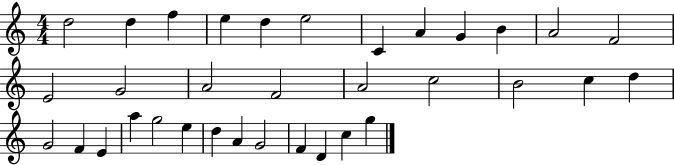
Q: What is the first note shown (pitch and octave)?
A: D5